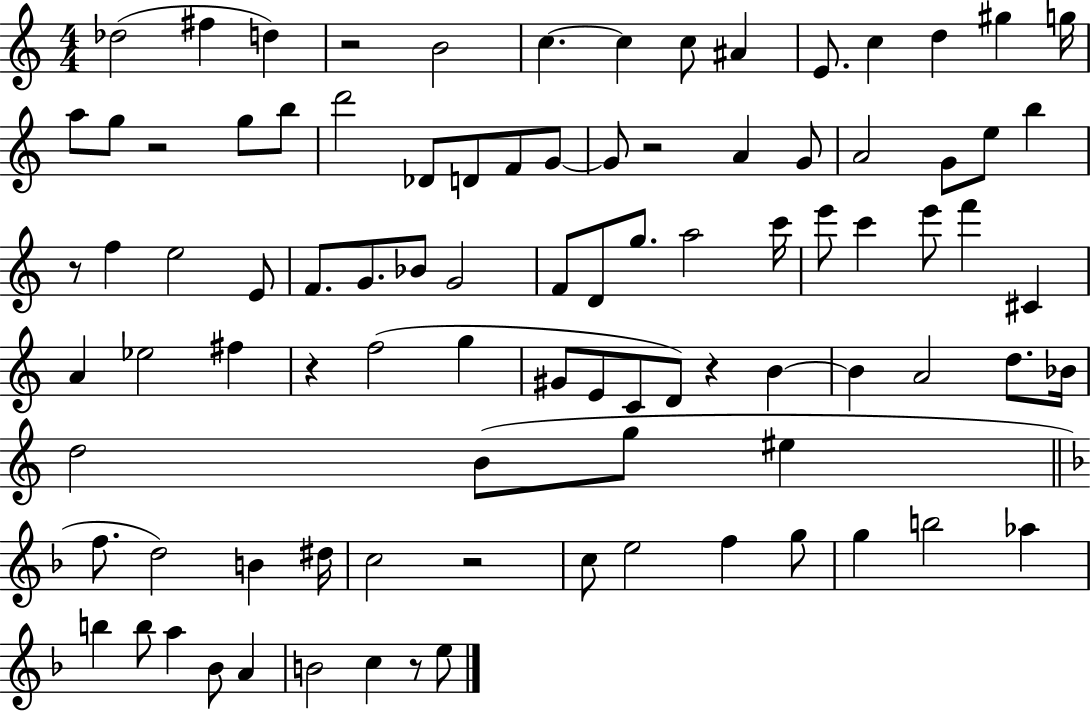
Db5/h F#5/q D5/q R/h B4/h C5/q. C5/q C5/e A#4/q E4/e. C5/q D5/q G#5/q G5/s A5/e G5/e R/h G5/e B5/e D6/h Db4/e D4/e F4/e G4/e G4/e R/h A4/q G4/e A4/h G4/e E5/e B5/q R/e F5/q E5/h E4/e F4/e. G4/e. Bb4/e G4/h F4/e D4/e G5/e. A5/h C6/s E6/e C6/q E6/e F6/q C#4/q A4/q Eb5/h F#5/q R/q F5/h G5/q G#4/e E4/e C4/e D4/e R/q B4/q B4/q A4/h D5/e. Bb4/s D5/h B4/e G5/e E#5/q F5/e. D5/h B4/q D#5/s C5/h R/h C5/e E5/h F5/q G5/e G5/q B5/h Ab5/q B5/q B5/e A5/q Bb4/e A4/q B4/h C5/q R/e E5/e